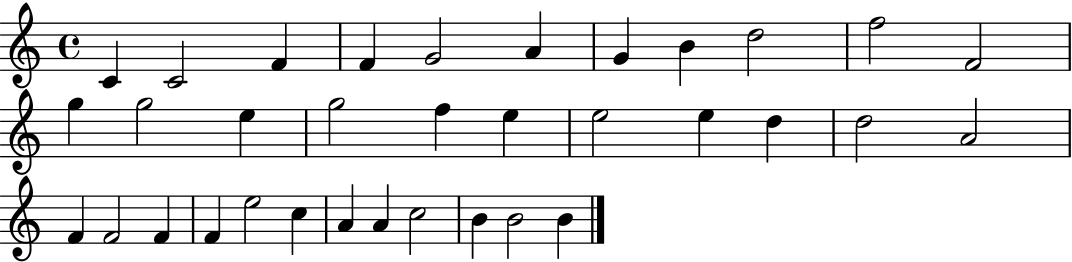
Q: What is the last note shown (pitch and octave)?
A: B4